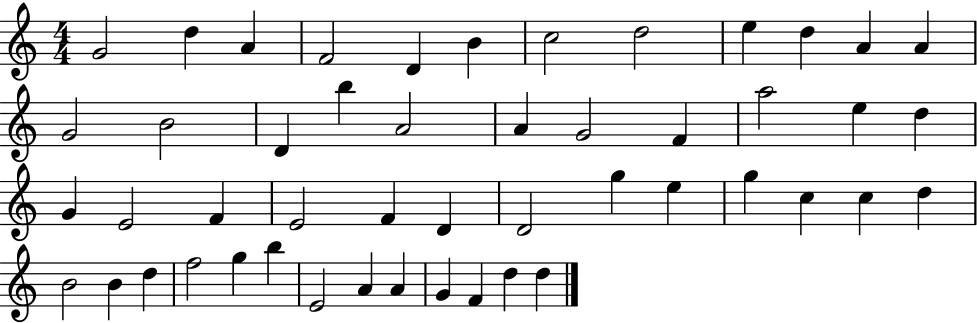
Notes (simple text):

G4/h D5/q A4/q F4/h D4/q B4/q C5/h D5/h E5/q D5/q A4/q A4/q G4/h B4/h D4/q B5/q A4/h A4/q G4/h F4/q A5/h E5/q D5/q G4/q E4/h F4/q E4/h F4/q D4/q D4/h G5/q E5/q G5/q C5/q C5/q D5/q B4/h B4/q D5/q F5/h G5/q B5/q E4/h A4/q A4/q G4/q F4/q D5/q D5/q